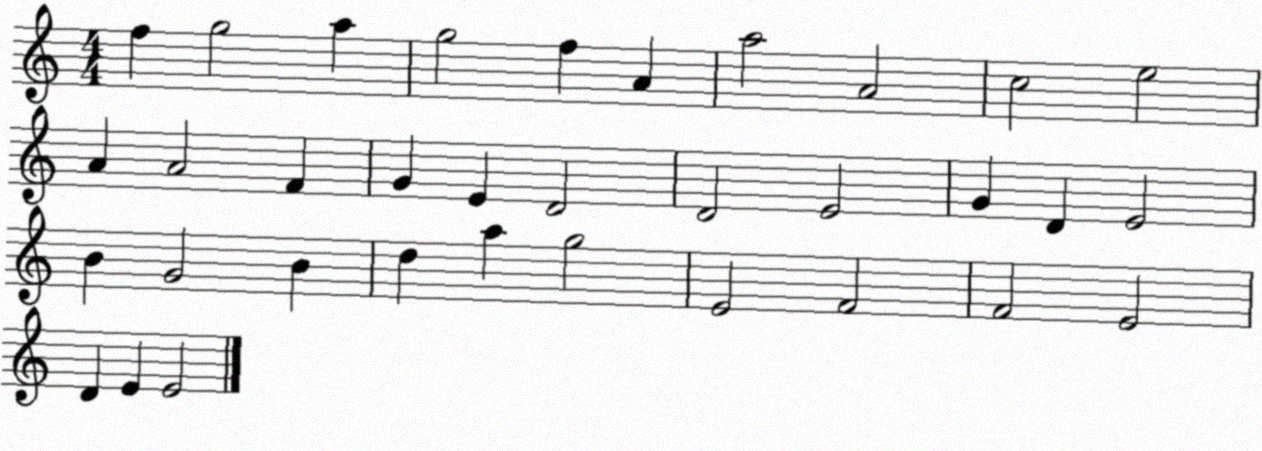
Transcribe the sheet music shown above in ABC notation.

X:1
T:
M:4/4
L:1/8
K:C
f2 g4 a2 | g4 f2 A2 | a4 A4 | c4 e4 |
A2 A4 F2 | G2 E2 D4 | D4 E4 | G2 D2 E4 |
B2 G4 B2 | d2 a2 g4 | E4 F4 | F4 E4 |
D2 E2 E4 |]